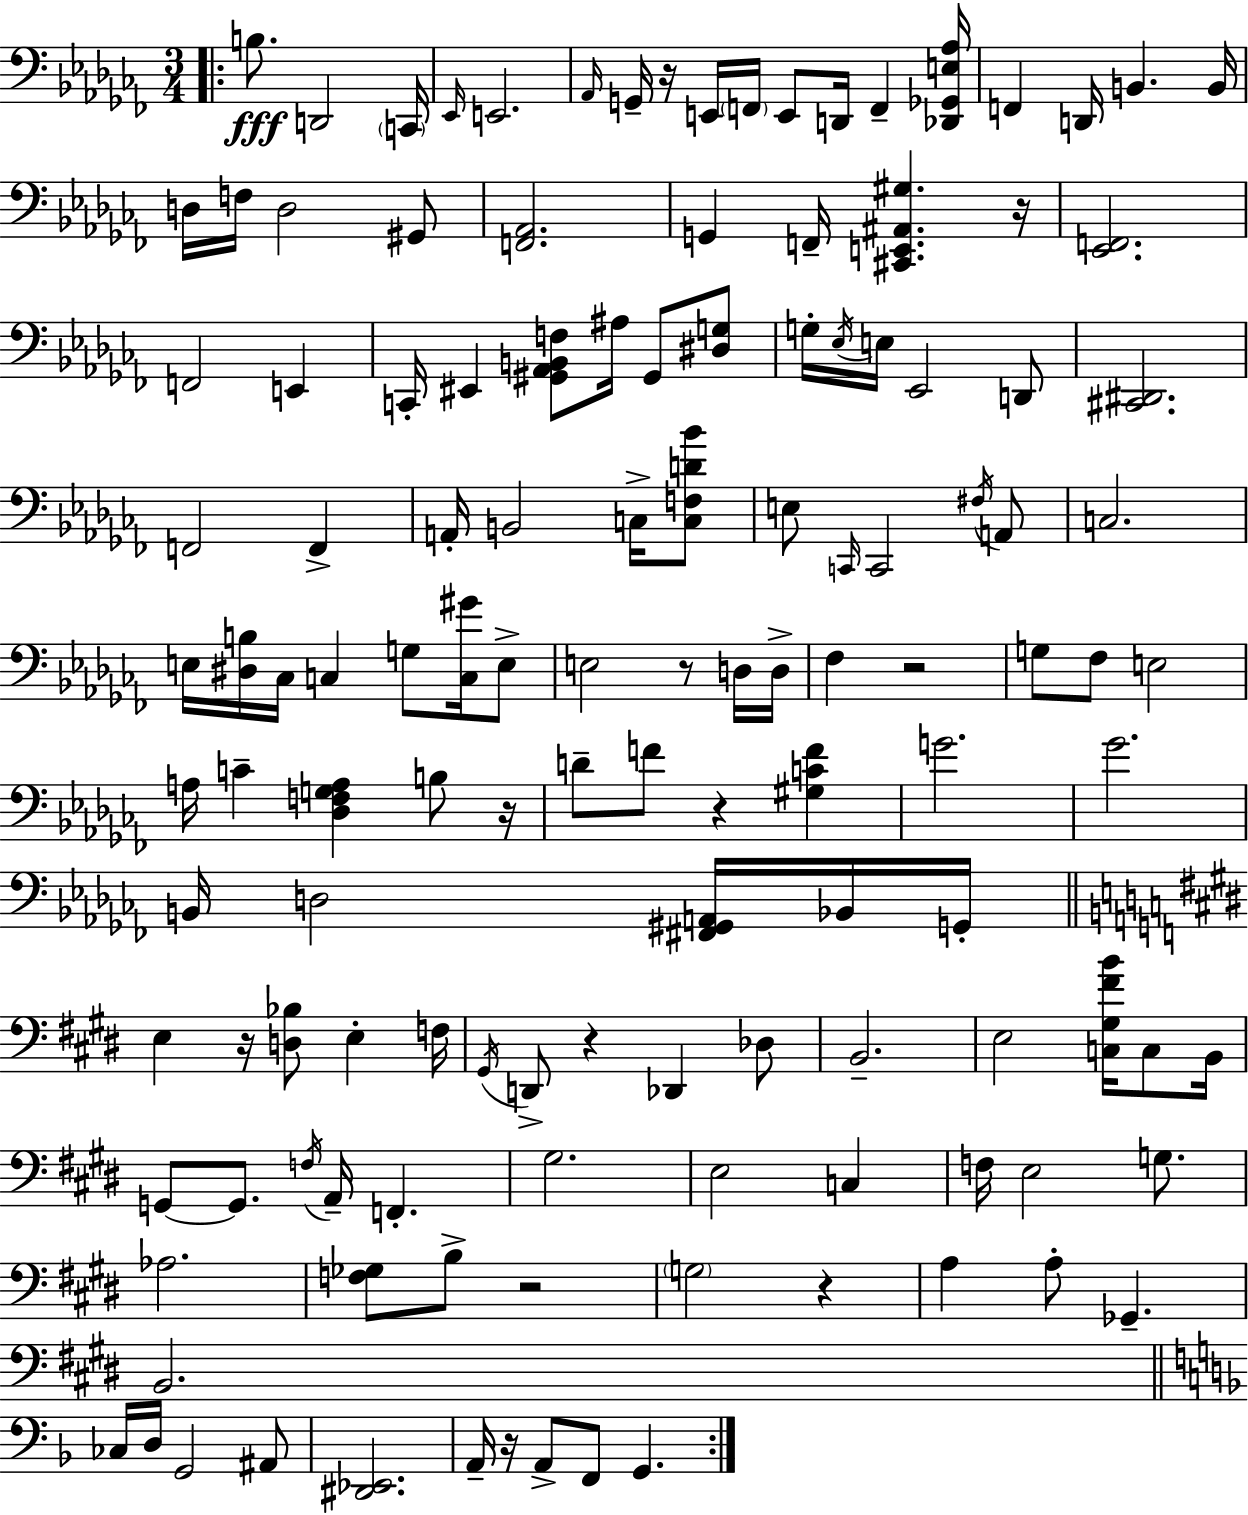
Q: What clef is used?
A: bass